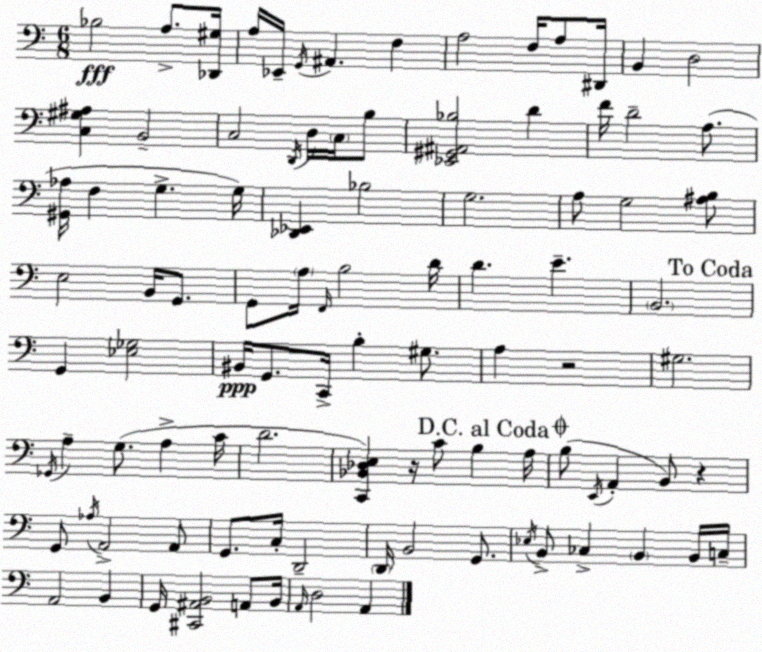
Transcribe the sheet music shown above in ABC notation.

X:1
T:
M:6/8
L:1/8
K:C clef=bass
!fff!_B,4 !accent!A,3/2 [_D,,^G,]/2 | A,/2 !tenuto!_E,,/2 {/G,,/2} ^A,,3 F,2 | A,4 F,/2 A, ^D,,/2 | B,,2 D,4 |
[C,^G,^A,]2 !tenuto!B,,4 | C,4 {/D,,/2} D,/2 C,/2 B, | [_E,,^G,,^A,,_B,]4 D2 | F/2 !tenuto!D4 (A,3/2 |
[^G,,_A,]/2 F,2 !accent!=G,3 =G,/2) | [_D,,_E,,]2 _B,4 | G,6 | A, G,4 [^A,B,] |
E,4 B,,/2 G,,3/2 | G,, A,/2 {F,,/2} B,4 D/2 | D3 !tenuto!E3 | B,,6 "^To Coda"|
G,,2 [_E,_G,]4 | !ppp!^B,,/2 G,,3/2 !accent!C,,/2 .=B,2 ^G,3/2 | A,2 z4 | ^G,6 |
{/_G,,/2} !tenuto!A,2 (=G,3/2 !accent!A,2 C/2 | D6 | [C,,_B,,_D,E,]2) z/2 C =B,2 A,/2 "^D.C. al Coda"| (!coda!B, {/E,,/2} .A,,2 B,,) z2 |
G,, {/_A,/2} !accent!=A,,4 =A,, | G,,3/2 .C,/2 !tenuto!D,,4 | D,,/2 B,,4 G,,3/2 | {/_E,/2} !accent!B,, !accent!_C,2 B,,2 B,,/2 !tenuto!=C,/2 |
A,,4 B,,2 | G,,/2 [^C,,^A,,B,,]4 =A,, B,,/2 | {A,,/2} D,4 A,,2 |]